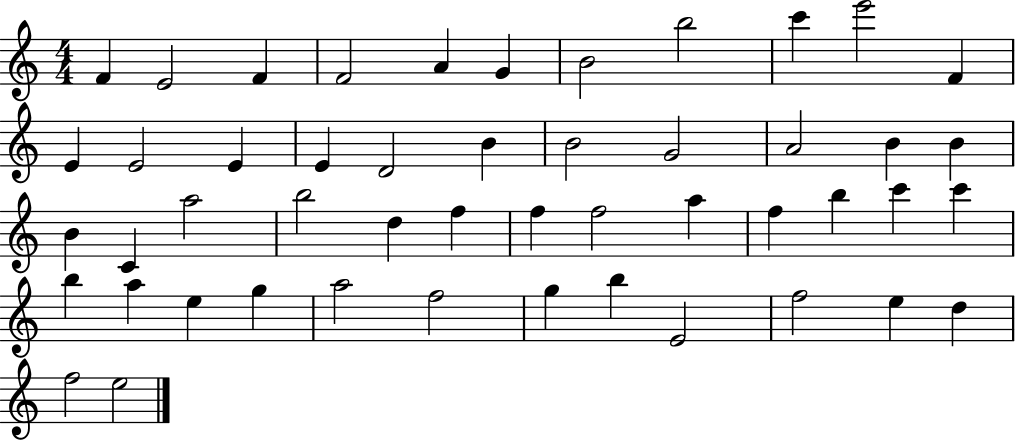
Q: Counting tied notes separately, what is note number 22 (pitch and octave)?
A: B4